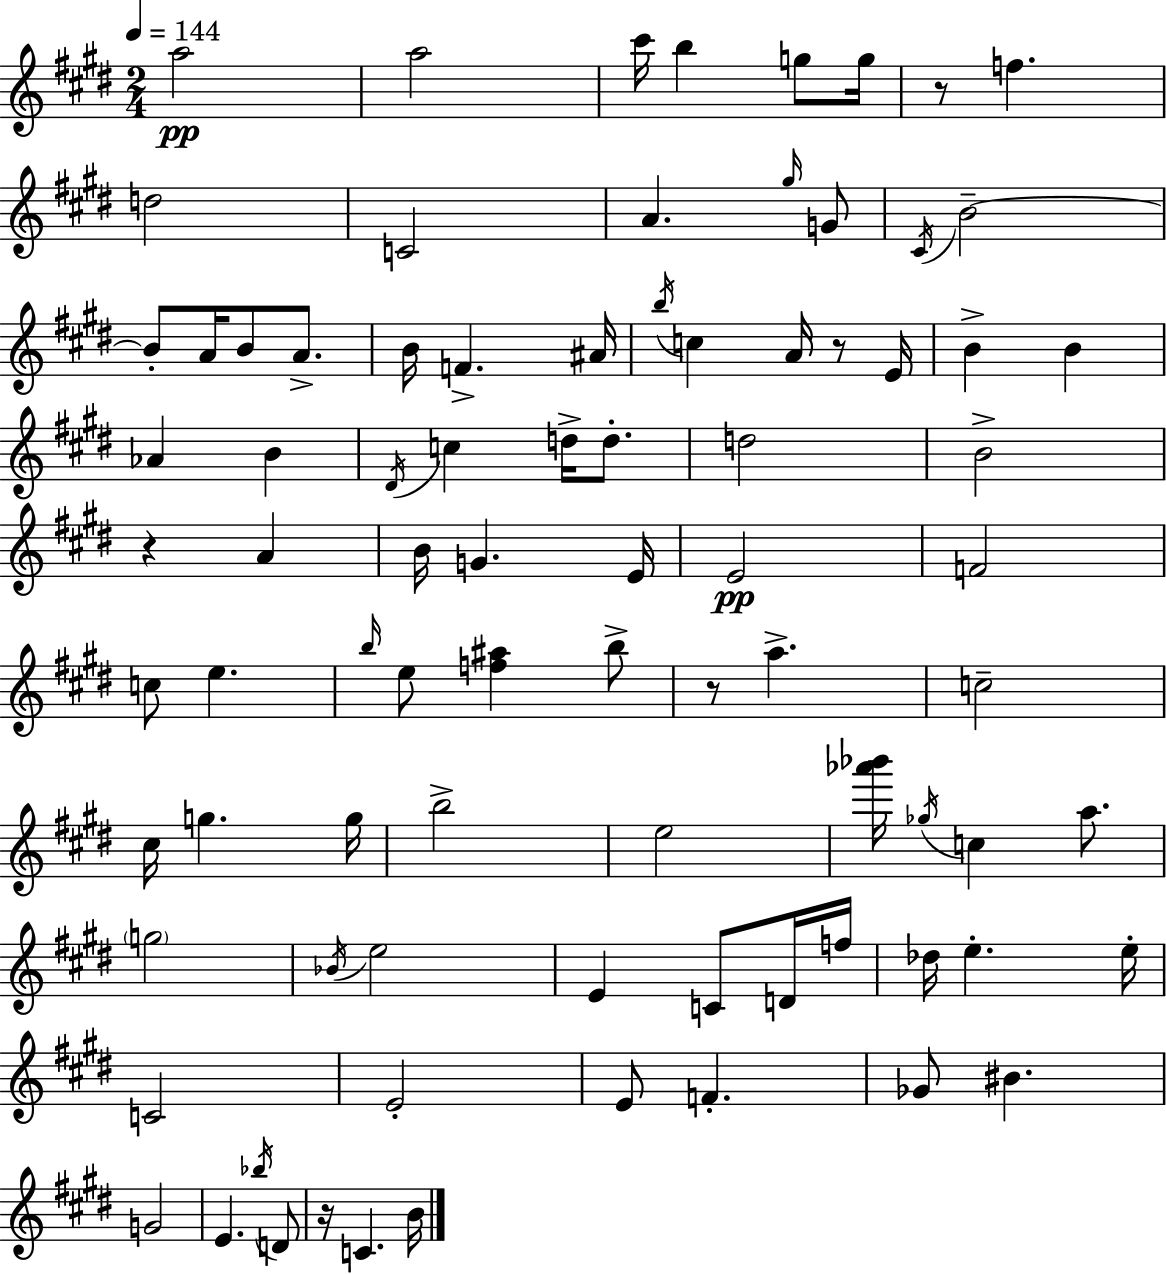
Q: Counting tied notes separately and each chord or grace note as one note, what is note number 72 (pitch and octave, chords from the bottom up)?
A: F4